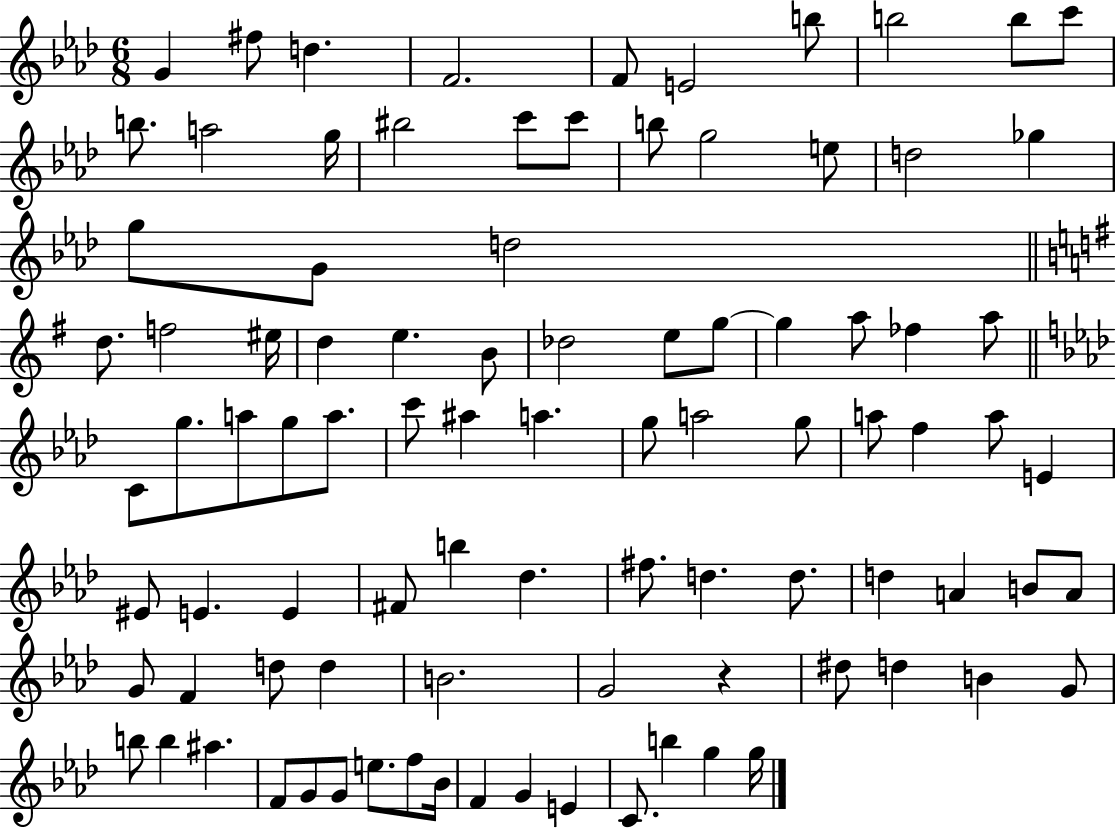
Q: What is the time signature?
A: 6/8